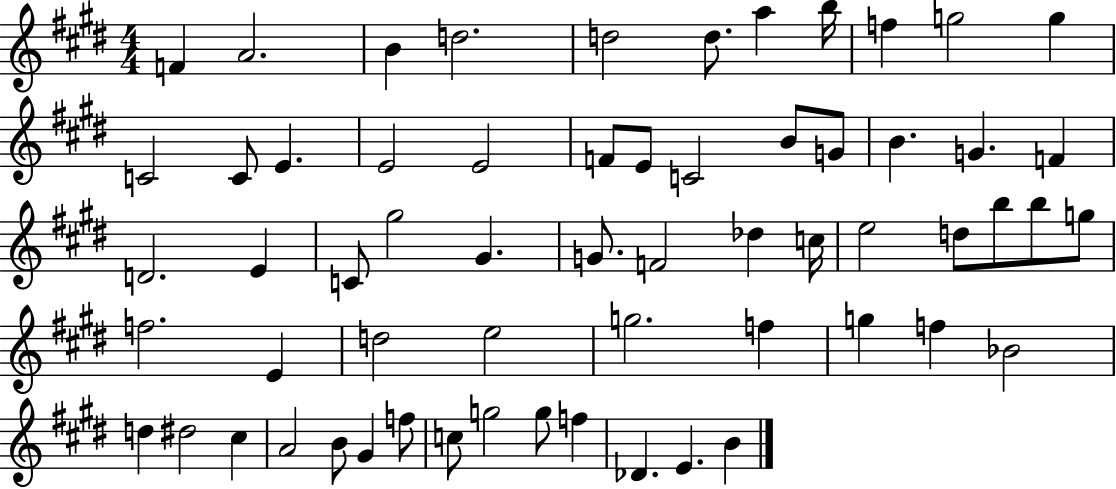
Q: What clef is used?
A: treble